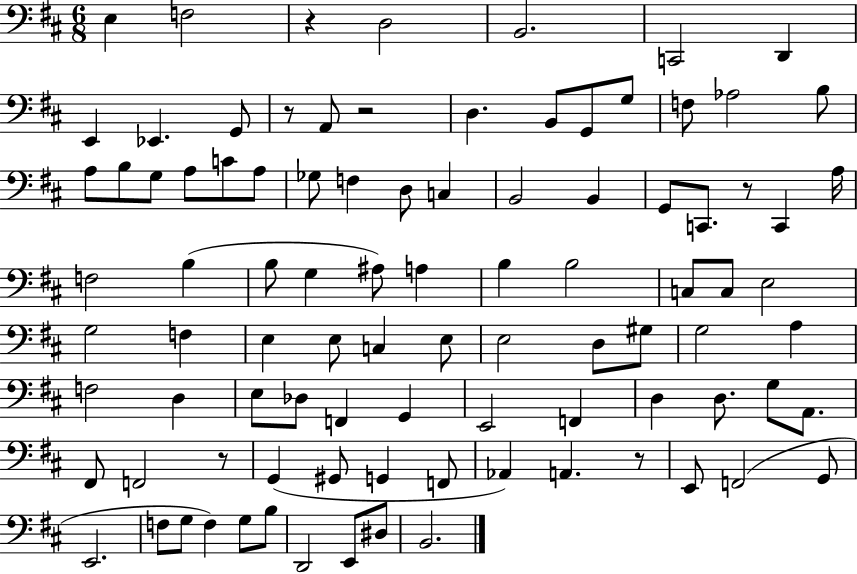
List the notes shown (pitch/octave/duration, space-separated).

E3/q F3/h R/q D3/h B2/h. C2/h D2/q E2/q Eb2/q. G2/e R/e A2/e R/h D3/q. B2/e G2/e G3/e F3/e Ab3/h B3/e A3/e B3/e G3/e A3/e C4/e A3/e Gb3/e F3/q D3/e C3/q B2/h B2/q G2/e C2/e. R/e C2/q A3/s F3/h B3/q B3/e G3/q A#3/e A3/q B3/q B3/h C3/e C3/e E3/h G3/h F3/q E3/q E3/e C3/q E3/e E3/h D3/e G#3/e G3/h A3/q F3/h D3/q E3/e Db3/e F2/q G2/q E2/h F2/q D3/q D3/e. G3/e A2/e. F#2/e F2/h R/e G2/q G#2/e G2/q F2/e Ab2/q A2/q. R/e E2/e F2/h G2/e E2/h. F3/e G3/e F3/q G3/e B3/e D2/h E2/e D#3/e B2/h.